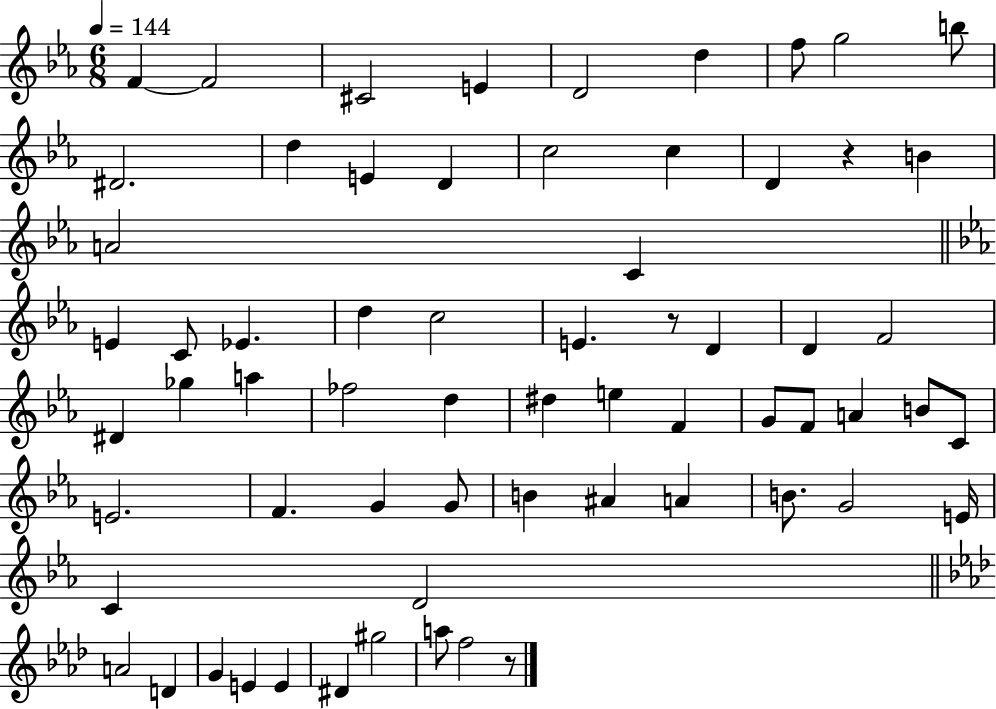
F4/q F4/h C#4/h E4/q D4/h D5/q F5/e G5/h B5/e D#4/h. D5/q E4/q D4/q C5/h C5/q D4/q R/q B4/q A4/h C4/q E4/q C4/e Eb4/q. D5/q C5/h E4/q. R/e D4/q D4/q F4/h D#4/q Gb5/q A5/q Fb5/h D5/q D#5/q E5/q F4/q G4/e F4/e A4/q B4/e C4/e E4/h. F4/q. G4/q G4/e B4/q A#4/q A4/q B4/e. G4/h E4/s C4/q D4/h A4/h D4/q G4/q E4/q E4/q D#4/q G#5/h A5/e F5/h R/e